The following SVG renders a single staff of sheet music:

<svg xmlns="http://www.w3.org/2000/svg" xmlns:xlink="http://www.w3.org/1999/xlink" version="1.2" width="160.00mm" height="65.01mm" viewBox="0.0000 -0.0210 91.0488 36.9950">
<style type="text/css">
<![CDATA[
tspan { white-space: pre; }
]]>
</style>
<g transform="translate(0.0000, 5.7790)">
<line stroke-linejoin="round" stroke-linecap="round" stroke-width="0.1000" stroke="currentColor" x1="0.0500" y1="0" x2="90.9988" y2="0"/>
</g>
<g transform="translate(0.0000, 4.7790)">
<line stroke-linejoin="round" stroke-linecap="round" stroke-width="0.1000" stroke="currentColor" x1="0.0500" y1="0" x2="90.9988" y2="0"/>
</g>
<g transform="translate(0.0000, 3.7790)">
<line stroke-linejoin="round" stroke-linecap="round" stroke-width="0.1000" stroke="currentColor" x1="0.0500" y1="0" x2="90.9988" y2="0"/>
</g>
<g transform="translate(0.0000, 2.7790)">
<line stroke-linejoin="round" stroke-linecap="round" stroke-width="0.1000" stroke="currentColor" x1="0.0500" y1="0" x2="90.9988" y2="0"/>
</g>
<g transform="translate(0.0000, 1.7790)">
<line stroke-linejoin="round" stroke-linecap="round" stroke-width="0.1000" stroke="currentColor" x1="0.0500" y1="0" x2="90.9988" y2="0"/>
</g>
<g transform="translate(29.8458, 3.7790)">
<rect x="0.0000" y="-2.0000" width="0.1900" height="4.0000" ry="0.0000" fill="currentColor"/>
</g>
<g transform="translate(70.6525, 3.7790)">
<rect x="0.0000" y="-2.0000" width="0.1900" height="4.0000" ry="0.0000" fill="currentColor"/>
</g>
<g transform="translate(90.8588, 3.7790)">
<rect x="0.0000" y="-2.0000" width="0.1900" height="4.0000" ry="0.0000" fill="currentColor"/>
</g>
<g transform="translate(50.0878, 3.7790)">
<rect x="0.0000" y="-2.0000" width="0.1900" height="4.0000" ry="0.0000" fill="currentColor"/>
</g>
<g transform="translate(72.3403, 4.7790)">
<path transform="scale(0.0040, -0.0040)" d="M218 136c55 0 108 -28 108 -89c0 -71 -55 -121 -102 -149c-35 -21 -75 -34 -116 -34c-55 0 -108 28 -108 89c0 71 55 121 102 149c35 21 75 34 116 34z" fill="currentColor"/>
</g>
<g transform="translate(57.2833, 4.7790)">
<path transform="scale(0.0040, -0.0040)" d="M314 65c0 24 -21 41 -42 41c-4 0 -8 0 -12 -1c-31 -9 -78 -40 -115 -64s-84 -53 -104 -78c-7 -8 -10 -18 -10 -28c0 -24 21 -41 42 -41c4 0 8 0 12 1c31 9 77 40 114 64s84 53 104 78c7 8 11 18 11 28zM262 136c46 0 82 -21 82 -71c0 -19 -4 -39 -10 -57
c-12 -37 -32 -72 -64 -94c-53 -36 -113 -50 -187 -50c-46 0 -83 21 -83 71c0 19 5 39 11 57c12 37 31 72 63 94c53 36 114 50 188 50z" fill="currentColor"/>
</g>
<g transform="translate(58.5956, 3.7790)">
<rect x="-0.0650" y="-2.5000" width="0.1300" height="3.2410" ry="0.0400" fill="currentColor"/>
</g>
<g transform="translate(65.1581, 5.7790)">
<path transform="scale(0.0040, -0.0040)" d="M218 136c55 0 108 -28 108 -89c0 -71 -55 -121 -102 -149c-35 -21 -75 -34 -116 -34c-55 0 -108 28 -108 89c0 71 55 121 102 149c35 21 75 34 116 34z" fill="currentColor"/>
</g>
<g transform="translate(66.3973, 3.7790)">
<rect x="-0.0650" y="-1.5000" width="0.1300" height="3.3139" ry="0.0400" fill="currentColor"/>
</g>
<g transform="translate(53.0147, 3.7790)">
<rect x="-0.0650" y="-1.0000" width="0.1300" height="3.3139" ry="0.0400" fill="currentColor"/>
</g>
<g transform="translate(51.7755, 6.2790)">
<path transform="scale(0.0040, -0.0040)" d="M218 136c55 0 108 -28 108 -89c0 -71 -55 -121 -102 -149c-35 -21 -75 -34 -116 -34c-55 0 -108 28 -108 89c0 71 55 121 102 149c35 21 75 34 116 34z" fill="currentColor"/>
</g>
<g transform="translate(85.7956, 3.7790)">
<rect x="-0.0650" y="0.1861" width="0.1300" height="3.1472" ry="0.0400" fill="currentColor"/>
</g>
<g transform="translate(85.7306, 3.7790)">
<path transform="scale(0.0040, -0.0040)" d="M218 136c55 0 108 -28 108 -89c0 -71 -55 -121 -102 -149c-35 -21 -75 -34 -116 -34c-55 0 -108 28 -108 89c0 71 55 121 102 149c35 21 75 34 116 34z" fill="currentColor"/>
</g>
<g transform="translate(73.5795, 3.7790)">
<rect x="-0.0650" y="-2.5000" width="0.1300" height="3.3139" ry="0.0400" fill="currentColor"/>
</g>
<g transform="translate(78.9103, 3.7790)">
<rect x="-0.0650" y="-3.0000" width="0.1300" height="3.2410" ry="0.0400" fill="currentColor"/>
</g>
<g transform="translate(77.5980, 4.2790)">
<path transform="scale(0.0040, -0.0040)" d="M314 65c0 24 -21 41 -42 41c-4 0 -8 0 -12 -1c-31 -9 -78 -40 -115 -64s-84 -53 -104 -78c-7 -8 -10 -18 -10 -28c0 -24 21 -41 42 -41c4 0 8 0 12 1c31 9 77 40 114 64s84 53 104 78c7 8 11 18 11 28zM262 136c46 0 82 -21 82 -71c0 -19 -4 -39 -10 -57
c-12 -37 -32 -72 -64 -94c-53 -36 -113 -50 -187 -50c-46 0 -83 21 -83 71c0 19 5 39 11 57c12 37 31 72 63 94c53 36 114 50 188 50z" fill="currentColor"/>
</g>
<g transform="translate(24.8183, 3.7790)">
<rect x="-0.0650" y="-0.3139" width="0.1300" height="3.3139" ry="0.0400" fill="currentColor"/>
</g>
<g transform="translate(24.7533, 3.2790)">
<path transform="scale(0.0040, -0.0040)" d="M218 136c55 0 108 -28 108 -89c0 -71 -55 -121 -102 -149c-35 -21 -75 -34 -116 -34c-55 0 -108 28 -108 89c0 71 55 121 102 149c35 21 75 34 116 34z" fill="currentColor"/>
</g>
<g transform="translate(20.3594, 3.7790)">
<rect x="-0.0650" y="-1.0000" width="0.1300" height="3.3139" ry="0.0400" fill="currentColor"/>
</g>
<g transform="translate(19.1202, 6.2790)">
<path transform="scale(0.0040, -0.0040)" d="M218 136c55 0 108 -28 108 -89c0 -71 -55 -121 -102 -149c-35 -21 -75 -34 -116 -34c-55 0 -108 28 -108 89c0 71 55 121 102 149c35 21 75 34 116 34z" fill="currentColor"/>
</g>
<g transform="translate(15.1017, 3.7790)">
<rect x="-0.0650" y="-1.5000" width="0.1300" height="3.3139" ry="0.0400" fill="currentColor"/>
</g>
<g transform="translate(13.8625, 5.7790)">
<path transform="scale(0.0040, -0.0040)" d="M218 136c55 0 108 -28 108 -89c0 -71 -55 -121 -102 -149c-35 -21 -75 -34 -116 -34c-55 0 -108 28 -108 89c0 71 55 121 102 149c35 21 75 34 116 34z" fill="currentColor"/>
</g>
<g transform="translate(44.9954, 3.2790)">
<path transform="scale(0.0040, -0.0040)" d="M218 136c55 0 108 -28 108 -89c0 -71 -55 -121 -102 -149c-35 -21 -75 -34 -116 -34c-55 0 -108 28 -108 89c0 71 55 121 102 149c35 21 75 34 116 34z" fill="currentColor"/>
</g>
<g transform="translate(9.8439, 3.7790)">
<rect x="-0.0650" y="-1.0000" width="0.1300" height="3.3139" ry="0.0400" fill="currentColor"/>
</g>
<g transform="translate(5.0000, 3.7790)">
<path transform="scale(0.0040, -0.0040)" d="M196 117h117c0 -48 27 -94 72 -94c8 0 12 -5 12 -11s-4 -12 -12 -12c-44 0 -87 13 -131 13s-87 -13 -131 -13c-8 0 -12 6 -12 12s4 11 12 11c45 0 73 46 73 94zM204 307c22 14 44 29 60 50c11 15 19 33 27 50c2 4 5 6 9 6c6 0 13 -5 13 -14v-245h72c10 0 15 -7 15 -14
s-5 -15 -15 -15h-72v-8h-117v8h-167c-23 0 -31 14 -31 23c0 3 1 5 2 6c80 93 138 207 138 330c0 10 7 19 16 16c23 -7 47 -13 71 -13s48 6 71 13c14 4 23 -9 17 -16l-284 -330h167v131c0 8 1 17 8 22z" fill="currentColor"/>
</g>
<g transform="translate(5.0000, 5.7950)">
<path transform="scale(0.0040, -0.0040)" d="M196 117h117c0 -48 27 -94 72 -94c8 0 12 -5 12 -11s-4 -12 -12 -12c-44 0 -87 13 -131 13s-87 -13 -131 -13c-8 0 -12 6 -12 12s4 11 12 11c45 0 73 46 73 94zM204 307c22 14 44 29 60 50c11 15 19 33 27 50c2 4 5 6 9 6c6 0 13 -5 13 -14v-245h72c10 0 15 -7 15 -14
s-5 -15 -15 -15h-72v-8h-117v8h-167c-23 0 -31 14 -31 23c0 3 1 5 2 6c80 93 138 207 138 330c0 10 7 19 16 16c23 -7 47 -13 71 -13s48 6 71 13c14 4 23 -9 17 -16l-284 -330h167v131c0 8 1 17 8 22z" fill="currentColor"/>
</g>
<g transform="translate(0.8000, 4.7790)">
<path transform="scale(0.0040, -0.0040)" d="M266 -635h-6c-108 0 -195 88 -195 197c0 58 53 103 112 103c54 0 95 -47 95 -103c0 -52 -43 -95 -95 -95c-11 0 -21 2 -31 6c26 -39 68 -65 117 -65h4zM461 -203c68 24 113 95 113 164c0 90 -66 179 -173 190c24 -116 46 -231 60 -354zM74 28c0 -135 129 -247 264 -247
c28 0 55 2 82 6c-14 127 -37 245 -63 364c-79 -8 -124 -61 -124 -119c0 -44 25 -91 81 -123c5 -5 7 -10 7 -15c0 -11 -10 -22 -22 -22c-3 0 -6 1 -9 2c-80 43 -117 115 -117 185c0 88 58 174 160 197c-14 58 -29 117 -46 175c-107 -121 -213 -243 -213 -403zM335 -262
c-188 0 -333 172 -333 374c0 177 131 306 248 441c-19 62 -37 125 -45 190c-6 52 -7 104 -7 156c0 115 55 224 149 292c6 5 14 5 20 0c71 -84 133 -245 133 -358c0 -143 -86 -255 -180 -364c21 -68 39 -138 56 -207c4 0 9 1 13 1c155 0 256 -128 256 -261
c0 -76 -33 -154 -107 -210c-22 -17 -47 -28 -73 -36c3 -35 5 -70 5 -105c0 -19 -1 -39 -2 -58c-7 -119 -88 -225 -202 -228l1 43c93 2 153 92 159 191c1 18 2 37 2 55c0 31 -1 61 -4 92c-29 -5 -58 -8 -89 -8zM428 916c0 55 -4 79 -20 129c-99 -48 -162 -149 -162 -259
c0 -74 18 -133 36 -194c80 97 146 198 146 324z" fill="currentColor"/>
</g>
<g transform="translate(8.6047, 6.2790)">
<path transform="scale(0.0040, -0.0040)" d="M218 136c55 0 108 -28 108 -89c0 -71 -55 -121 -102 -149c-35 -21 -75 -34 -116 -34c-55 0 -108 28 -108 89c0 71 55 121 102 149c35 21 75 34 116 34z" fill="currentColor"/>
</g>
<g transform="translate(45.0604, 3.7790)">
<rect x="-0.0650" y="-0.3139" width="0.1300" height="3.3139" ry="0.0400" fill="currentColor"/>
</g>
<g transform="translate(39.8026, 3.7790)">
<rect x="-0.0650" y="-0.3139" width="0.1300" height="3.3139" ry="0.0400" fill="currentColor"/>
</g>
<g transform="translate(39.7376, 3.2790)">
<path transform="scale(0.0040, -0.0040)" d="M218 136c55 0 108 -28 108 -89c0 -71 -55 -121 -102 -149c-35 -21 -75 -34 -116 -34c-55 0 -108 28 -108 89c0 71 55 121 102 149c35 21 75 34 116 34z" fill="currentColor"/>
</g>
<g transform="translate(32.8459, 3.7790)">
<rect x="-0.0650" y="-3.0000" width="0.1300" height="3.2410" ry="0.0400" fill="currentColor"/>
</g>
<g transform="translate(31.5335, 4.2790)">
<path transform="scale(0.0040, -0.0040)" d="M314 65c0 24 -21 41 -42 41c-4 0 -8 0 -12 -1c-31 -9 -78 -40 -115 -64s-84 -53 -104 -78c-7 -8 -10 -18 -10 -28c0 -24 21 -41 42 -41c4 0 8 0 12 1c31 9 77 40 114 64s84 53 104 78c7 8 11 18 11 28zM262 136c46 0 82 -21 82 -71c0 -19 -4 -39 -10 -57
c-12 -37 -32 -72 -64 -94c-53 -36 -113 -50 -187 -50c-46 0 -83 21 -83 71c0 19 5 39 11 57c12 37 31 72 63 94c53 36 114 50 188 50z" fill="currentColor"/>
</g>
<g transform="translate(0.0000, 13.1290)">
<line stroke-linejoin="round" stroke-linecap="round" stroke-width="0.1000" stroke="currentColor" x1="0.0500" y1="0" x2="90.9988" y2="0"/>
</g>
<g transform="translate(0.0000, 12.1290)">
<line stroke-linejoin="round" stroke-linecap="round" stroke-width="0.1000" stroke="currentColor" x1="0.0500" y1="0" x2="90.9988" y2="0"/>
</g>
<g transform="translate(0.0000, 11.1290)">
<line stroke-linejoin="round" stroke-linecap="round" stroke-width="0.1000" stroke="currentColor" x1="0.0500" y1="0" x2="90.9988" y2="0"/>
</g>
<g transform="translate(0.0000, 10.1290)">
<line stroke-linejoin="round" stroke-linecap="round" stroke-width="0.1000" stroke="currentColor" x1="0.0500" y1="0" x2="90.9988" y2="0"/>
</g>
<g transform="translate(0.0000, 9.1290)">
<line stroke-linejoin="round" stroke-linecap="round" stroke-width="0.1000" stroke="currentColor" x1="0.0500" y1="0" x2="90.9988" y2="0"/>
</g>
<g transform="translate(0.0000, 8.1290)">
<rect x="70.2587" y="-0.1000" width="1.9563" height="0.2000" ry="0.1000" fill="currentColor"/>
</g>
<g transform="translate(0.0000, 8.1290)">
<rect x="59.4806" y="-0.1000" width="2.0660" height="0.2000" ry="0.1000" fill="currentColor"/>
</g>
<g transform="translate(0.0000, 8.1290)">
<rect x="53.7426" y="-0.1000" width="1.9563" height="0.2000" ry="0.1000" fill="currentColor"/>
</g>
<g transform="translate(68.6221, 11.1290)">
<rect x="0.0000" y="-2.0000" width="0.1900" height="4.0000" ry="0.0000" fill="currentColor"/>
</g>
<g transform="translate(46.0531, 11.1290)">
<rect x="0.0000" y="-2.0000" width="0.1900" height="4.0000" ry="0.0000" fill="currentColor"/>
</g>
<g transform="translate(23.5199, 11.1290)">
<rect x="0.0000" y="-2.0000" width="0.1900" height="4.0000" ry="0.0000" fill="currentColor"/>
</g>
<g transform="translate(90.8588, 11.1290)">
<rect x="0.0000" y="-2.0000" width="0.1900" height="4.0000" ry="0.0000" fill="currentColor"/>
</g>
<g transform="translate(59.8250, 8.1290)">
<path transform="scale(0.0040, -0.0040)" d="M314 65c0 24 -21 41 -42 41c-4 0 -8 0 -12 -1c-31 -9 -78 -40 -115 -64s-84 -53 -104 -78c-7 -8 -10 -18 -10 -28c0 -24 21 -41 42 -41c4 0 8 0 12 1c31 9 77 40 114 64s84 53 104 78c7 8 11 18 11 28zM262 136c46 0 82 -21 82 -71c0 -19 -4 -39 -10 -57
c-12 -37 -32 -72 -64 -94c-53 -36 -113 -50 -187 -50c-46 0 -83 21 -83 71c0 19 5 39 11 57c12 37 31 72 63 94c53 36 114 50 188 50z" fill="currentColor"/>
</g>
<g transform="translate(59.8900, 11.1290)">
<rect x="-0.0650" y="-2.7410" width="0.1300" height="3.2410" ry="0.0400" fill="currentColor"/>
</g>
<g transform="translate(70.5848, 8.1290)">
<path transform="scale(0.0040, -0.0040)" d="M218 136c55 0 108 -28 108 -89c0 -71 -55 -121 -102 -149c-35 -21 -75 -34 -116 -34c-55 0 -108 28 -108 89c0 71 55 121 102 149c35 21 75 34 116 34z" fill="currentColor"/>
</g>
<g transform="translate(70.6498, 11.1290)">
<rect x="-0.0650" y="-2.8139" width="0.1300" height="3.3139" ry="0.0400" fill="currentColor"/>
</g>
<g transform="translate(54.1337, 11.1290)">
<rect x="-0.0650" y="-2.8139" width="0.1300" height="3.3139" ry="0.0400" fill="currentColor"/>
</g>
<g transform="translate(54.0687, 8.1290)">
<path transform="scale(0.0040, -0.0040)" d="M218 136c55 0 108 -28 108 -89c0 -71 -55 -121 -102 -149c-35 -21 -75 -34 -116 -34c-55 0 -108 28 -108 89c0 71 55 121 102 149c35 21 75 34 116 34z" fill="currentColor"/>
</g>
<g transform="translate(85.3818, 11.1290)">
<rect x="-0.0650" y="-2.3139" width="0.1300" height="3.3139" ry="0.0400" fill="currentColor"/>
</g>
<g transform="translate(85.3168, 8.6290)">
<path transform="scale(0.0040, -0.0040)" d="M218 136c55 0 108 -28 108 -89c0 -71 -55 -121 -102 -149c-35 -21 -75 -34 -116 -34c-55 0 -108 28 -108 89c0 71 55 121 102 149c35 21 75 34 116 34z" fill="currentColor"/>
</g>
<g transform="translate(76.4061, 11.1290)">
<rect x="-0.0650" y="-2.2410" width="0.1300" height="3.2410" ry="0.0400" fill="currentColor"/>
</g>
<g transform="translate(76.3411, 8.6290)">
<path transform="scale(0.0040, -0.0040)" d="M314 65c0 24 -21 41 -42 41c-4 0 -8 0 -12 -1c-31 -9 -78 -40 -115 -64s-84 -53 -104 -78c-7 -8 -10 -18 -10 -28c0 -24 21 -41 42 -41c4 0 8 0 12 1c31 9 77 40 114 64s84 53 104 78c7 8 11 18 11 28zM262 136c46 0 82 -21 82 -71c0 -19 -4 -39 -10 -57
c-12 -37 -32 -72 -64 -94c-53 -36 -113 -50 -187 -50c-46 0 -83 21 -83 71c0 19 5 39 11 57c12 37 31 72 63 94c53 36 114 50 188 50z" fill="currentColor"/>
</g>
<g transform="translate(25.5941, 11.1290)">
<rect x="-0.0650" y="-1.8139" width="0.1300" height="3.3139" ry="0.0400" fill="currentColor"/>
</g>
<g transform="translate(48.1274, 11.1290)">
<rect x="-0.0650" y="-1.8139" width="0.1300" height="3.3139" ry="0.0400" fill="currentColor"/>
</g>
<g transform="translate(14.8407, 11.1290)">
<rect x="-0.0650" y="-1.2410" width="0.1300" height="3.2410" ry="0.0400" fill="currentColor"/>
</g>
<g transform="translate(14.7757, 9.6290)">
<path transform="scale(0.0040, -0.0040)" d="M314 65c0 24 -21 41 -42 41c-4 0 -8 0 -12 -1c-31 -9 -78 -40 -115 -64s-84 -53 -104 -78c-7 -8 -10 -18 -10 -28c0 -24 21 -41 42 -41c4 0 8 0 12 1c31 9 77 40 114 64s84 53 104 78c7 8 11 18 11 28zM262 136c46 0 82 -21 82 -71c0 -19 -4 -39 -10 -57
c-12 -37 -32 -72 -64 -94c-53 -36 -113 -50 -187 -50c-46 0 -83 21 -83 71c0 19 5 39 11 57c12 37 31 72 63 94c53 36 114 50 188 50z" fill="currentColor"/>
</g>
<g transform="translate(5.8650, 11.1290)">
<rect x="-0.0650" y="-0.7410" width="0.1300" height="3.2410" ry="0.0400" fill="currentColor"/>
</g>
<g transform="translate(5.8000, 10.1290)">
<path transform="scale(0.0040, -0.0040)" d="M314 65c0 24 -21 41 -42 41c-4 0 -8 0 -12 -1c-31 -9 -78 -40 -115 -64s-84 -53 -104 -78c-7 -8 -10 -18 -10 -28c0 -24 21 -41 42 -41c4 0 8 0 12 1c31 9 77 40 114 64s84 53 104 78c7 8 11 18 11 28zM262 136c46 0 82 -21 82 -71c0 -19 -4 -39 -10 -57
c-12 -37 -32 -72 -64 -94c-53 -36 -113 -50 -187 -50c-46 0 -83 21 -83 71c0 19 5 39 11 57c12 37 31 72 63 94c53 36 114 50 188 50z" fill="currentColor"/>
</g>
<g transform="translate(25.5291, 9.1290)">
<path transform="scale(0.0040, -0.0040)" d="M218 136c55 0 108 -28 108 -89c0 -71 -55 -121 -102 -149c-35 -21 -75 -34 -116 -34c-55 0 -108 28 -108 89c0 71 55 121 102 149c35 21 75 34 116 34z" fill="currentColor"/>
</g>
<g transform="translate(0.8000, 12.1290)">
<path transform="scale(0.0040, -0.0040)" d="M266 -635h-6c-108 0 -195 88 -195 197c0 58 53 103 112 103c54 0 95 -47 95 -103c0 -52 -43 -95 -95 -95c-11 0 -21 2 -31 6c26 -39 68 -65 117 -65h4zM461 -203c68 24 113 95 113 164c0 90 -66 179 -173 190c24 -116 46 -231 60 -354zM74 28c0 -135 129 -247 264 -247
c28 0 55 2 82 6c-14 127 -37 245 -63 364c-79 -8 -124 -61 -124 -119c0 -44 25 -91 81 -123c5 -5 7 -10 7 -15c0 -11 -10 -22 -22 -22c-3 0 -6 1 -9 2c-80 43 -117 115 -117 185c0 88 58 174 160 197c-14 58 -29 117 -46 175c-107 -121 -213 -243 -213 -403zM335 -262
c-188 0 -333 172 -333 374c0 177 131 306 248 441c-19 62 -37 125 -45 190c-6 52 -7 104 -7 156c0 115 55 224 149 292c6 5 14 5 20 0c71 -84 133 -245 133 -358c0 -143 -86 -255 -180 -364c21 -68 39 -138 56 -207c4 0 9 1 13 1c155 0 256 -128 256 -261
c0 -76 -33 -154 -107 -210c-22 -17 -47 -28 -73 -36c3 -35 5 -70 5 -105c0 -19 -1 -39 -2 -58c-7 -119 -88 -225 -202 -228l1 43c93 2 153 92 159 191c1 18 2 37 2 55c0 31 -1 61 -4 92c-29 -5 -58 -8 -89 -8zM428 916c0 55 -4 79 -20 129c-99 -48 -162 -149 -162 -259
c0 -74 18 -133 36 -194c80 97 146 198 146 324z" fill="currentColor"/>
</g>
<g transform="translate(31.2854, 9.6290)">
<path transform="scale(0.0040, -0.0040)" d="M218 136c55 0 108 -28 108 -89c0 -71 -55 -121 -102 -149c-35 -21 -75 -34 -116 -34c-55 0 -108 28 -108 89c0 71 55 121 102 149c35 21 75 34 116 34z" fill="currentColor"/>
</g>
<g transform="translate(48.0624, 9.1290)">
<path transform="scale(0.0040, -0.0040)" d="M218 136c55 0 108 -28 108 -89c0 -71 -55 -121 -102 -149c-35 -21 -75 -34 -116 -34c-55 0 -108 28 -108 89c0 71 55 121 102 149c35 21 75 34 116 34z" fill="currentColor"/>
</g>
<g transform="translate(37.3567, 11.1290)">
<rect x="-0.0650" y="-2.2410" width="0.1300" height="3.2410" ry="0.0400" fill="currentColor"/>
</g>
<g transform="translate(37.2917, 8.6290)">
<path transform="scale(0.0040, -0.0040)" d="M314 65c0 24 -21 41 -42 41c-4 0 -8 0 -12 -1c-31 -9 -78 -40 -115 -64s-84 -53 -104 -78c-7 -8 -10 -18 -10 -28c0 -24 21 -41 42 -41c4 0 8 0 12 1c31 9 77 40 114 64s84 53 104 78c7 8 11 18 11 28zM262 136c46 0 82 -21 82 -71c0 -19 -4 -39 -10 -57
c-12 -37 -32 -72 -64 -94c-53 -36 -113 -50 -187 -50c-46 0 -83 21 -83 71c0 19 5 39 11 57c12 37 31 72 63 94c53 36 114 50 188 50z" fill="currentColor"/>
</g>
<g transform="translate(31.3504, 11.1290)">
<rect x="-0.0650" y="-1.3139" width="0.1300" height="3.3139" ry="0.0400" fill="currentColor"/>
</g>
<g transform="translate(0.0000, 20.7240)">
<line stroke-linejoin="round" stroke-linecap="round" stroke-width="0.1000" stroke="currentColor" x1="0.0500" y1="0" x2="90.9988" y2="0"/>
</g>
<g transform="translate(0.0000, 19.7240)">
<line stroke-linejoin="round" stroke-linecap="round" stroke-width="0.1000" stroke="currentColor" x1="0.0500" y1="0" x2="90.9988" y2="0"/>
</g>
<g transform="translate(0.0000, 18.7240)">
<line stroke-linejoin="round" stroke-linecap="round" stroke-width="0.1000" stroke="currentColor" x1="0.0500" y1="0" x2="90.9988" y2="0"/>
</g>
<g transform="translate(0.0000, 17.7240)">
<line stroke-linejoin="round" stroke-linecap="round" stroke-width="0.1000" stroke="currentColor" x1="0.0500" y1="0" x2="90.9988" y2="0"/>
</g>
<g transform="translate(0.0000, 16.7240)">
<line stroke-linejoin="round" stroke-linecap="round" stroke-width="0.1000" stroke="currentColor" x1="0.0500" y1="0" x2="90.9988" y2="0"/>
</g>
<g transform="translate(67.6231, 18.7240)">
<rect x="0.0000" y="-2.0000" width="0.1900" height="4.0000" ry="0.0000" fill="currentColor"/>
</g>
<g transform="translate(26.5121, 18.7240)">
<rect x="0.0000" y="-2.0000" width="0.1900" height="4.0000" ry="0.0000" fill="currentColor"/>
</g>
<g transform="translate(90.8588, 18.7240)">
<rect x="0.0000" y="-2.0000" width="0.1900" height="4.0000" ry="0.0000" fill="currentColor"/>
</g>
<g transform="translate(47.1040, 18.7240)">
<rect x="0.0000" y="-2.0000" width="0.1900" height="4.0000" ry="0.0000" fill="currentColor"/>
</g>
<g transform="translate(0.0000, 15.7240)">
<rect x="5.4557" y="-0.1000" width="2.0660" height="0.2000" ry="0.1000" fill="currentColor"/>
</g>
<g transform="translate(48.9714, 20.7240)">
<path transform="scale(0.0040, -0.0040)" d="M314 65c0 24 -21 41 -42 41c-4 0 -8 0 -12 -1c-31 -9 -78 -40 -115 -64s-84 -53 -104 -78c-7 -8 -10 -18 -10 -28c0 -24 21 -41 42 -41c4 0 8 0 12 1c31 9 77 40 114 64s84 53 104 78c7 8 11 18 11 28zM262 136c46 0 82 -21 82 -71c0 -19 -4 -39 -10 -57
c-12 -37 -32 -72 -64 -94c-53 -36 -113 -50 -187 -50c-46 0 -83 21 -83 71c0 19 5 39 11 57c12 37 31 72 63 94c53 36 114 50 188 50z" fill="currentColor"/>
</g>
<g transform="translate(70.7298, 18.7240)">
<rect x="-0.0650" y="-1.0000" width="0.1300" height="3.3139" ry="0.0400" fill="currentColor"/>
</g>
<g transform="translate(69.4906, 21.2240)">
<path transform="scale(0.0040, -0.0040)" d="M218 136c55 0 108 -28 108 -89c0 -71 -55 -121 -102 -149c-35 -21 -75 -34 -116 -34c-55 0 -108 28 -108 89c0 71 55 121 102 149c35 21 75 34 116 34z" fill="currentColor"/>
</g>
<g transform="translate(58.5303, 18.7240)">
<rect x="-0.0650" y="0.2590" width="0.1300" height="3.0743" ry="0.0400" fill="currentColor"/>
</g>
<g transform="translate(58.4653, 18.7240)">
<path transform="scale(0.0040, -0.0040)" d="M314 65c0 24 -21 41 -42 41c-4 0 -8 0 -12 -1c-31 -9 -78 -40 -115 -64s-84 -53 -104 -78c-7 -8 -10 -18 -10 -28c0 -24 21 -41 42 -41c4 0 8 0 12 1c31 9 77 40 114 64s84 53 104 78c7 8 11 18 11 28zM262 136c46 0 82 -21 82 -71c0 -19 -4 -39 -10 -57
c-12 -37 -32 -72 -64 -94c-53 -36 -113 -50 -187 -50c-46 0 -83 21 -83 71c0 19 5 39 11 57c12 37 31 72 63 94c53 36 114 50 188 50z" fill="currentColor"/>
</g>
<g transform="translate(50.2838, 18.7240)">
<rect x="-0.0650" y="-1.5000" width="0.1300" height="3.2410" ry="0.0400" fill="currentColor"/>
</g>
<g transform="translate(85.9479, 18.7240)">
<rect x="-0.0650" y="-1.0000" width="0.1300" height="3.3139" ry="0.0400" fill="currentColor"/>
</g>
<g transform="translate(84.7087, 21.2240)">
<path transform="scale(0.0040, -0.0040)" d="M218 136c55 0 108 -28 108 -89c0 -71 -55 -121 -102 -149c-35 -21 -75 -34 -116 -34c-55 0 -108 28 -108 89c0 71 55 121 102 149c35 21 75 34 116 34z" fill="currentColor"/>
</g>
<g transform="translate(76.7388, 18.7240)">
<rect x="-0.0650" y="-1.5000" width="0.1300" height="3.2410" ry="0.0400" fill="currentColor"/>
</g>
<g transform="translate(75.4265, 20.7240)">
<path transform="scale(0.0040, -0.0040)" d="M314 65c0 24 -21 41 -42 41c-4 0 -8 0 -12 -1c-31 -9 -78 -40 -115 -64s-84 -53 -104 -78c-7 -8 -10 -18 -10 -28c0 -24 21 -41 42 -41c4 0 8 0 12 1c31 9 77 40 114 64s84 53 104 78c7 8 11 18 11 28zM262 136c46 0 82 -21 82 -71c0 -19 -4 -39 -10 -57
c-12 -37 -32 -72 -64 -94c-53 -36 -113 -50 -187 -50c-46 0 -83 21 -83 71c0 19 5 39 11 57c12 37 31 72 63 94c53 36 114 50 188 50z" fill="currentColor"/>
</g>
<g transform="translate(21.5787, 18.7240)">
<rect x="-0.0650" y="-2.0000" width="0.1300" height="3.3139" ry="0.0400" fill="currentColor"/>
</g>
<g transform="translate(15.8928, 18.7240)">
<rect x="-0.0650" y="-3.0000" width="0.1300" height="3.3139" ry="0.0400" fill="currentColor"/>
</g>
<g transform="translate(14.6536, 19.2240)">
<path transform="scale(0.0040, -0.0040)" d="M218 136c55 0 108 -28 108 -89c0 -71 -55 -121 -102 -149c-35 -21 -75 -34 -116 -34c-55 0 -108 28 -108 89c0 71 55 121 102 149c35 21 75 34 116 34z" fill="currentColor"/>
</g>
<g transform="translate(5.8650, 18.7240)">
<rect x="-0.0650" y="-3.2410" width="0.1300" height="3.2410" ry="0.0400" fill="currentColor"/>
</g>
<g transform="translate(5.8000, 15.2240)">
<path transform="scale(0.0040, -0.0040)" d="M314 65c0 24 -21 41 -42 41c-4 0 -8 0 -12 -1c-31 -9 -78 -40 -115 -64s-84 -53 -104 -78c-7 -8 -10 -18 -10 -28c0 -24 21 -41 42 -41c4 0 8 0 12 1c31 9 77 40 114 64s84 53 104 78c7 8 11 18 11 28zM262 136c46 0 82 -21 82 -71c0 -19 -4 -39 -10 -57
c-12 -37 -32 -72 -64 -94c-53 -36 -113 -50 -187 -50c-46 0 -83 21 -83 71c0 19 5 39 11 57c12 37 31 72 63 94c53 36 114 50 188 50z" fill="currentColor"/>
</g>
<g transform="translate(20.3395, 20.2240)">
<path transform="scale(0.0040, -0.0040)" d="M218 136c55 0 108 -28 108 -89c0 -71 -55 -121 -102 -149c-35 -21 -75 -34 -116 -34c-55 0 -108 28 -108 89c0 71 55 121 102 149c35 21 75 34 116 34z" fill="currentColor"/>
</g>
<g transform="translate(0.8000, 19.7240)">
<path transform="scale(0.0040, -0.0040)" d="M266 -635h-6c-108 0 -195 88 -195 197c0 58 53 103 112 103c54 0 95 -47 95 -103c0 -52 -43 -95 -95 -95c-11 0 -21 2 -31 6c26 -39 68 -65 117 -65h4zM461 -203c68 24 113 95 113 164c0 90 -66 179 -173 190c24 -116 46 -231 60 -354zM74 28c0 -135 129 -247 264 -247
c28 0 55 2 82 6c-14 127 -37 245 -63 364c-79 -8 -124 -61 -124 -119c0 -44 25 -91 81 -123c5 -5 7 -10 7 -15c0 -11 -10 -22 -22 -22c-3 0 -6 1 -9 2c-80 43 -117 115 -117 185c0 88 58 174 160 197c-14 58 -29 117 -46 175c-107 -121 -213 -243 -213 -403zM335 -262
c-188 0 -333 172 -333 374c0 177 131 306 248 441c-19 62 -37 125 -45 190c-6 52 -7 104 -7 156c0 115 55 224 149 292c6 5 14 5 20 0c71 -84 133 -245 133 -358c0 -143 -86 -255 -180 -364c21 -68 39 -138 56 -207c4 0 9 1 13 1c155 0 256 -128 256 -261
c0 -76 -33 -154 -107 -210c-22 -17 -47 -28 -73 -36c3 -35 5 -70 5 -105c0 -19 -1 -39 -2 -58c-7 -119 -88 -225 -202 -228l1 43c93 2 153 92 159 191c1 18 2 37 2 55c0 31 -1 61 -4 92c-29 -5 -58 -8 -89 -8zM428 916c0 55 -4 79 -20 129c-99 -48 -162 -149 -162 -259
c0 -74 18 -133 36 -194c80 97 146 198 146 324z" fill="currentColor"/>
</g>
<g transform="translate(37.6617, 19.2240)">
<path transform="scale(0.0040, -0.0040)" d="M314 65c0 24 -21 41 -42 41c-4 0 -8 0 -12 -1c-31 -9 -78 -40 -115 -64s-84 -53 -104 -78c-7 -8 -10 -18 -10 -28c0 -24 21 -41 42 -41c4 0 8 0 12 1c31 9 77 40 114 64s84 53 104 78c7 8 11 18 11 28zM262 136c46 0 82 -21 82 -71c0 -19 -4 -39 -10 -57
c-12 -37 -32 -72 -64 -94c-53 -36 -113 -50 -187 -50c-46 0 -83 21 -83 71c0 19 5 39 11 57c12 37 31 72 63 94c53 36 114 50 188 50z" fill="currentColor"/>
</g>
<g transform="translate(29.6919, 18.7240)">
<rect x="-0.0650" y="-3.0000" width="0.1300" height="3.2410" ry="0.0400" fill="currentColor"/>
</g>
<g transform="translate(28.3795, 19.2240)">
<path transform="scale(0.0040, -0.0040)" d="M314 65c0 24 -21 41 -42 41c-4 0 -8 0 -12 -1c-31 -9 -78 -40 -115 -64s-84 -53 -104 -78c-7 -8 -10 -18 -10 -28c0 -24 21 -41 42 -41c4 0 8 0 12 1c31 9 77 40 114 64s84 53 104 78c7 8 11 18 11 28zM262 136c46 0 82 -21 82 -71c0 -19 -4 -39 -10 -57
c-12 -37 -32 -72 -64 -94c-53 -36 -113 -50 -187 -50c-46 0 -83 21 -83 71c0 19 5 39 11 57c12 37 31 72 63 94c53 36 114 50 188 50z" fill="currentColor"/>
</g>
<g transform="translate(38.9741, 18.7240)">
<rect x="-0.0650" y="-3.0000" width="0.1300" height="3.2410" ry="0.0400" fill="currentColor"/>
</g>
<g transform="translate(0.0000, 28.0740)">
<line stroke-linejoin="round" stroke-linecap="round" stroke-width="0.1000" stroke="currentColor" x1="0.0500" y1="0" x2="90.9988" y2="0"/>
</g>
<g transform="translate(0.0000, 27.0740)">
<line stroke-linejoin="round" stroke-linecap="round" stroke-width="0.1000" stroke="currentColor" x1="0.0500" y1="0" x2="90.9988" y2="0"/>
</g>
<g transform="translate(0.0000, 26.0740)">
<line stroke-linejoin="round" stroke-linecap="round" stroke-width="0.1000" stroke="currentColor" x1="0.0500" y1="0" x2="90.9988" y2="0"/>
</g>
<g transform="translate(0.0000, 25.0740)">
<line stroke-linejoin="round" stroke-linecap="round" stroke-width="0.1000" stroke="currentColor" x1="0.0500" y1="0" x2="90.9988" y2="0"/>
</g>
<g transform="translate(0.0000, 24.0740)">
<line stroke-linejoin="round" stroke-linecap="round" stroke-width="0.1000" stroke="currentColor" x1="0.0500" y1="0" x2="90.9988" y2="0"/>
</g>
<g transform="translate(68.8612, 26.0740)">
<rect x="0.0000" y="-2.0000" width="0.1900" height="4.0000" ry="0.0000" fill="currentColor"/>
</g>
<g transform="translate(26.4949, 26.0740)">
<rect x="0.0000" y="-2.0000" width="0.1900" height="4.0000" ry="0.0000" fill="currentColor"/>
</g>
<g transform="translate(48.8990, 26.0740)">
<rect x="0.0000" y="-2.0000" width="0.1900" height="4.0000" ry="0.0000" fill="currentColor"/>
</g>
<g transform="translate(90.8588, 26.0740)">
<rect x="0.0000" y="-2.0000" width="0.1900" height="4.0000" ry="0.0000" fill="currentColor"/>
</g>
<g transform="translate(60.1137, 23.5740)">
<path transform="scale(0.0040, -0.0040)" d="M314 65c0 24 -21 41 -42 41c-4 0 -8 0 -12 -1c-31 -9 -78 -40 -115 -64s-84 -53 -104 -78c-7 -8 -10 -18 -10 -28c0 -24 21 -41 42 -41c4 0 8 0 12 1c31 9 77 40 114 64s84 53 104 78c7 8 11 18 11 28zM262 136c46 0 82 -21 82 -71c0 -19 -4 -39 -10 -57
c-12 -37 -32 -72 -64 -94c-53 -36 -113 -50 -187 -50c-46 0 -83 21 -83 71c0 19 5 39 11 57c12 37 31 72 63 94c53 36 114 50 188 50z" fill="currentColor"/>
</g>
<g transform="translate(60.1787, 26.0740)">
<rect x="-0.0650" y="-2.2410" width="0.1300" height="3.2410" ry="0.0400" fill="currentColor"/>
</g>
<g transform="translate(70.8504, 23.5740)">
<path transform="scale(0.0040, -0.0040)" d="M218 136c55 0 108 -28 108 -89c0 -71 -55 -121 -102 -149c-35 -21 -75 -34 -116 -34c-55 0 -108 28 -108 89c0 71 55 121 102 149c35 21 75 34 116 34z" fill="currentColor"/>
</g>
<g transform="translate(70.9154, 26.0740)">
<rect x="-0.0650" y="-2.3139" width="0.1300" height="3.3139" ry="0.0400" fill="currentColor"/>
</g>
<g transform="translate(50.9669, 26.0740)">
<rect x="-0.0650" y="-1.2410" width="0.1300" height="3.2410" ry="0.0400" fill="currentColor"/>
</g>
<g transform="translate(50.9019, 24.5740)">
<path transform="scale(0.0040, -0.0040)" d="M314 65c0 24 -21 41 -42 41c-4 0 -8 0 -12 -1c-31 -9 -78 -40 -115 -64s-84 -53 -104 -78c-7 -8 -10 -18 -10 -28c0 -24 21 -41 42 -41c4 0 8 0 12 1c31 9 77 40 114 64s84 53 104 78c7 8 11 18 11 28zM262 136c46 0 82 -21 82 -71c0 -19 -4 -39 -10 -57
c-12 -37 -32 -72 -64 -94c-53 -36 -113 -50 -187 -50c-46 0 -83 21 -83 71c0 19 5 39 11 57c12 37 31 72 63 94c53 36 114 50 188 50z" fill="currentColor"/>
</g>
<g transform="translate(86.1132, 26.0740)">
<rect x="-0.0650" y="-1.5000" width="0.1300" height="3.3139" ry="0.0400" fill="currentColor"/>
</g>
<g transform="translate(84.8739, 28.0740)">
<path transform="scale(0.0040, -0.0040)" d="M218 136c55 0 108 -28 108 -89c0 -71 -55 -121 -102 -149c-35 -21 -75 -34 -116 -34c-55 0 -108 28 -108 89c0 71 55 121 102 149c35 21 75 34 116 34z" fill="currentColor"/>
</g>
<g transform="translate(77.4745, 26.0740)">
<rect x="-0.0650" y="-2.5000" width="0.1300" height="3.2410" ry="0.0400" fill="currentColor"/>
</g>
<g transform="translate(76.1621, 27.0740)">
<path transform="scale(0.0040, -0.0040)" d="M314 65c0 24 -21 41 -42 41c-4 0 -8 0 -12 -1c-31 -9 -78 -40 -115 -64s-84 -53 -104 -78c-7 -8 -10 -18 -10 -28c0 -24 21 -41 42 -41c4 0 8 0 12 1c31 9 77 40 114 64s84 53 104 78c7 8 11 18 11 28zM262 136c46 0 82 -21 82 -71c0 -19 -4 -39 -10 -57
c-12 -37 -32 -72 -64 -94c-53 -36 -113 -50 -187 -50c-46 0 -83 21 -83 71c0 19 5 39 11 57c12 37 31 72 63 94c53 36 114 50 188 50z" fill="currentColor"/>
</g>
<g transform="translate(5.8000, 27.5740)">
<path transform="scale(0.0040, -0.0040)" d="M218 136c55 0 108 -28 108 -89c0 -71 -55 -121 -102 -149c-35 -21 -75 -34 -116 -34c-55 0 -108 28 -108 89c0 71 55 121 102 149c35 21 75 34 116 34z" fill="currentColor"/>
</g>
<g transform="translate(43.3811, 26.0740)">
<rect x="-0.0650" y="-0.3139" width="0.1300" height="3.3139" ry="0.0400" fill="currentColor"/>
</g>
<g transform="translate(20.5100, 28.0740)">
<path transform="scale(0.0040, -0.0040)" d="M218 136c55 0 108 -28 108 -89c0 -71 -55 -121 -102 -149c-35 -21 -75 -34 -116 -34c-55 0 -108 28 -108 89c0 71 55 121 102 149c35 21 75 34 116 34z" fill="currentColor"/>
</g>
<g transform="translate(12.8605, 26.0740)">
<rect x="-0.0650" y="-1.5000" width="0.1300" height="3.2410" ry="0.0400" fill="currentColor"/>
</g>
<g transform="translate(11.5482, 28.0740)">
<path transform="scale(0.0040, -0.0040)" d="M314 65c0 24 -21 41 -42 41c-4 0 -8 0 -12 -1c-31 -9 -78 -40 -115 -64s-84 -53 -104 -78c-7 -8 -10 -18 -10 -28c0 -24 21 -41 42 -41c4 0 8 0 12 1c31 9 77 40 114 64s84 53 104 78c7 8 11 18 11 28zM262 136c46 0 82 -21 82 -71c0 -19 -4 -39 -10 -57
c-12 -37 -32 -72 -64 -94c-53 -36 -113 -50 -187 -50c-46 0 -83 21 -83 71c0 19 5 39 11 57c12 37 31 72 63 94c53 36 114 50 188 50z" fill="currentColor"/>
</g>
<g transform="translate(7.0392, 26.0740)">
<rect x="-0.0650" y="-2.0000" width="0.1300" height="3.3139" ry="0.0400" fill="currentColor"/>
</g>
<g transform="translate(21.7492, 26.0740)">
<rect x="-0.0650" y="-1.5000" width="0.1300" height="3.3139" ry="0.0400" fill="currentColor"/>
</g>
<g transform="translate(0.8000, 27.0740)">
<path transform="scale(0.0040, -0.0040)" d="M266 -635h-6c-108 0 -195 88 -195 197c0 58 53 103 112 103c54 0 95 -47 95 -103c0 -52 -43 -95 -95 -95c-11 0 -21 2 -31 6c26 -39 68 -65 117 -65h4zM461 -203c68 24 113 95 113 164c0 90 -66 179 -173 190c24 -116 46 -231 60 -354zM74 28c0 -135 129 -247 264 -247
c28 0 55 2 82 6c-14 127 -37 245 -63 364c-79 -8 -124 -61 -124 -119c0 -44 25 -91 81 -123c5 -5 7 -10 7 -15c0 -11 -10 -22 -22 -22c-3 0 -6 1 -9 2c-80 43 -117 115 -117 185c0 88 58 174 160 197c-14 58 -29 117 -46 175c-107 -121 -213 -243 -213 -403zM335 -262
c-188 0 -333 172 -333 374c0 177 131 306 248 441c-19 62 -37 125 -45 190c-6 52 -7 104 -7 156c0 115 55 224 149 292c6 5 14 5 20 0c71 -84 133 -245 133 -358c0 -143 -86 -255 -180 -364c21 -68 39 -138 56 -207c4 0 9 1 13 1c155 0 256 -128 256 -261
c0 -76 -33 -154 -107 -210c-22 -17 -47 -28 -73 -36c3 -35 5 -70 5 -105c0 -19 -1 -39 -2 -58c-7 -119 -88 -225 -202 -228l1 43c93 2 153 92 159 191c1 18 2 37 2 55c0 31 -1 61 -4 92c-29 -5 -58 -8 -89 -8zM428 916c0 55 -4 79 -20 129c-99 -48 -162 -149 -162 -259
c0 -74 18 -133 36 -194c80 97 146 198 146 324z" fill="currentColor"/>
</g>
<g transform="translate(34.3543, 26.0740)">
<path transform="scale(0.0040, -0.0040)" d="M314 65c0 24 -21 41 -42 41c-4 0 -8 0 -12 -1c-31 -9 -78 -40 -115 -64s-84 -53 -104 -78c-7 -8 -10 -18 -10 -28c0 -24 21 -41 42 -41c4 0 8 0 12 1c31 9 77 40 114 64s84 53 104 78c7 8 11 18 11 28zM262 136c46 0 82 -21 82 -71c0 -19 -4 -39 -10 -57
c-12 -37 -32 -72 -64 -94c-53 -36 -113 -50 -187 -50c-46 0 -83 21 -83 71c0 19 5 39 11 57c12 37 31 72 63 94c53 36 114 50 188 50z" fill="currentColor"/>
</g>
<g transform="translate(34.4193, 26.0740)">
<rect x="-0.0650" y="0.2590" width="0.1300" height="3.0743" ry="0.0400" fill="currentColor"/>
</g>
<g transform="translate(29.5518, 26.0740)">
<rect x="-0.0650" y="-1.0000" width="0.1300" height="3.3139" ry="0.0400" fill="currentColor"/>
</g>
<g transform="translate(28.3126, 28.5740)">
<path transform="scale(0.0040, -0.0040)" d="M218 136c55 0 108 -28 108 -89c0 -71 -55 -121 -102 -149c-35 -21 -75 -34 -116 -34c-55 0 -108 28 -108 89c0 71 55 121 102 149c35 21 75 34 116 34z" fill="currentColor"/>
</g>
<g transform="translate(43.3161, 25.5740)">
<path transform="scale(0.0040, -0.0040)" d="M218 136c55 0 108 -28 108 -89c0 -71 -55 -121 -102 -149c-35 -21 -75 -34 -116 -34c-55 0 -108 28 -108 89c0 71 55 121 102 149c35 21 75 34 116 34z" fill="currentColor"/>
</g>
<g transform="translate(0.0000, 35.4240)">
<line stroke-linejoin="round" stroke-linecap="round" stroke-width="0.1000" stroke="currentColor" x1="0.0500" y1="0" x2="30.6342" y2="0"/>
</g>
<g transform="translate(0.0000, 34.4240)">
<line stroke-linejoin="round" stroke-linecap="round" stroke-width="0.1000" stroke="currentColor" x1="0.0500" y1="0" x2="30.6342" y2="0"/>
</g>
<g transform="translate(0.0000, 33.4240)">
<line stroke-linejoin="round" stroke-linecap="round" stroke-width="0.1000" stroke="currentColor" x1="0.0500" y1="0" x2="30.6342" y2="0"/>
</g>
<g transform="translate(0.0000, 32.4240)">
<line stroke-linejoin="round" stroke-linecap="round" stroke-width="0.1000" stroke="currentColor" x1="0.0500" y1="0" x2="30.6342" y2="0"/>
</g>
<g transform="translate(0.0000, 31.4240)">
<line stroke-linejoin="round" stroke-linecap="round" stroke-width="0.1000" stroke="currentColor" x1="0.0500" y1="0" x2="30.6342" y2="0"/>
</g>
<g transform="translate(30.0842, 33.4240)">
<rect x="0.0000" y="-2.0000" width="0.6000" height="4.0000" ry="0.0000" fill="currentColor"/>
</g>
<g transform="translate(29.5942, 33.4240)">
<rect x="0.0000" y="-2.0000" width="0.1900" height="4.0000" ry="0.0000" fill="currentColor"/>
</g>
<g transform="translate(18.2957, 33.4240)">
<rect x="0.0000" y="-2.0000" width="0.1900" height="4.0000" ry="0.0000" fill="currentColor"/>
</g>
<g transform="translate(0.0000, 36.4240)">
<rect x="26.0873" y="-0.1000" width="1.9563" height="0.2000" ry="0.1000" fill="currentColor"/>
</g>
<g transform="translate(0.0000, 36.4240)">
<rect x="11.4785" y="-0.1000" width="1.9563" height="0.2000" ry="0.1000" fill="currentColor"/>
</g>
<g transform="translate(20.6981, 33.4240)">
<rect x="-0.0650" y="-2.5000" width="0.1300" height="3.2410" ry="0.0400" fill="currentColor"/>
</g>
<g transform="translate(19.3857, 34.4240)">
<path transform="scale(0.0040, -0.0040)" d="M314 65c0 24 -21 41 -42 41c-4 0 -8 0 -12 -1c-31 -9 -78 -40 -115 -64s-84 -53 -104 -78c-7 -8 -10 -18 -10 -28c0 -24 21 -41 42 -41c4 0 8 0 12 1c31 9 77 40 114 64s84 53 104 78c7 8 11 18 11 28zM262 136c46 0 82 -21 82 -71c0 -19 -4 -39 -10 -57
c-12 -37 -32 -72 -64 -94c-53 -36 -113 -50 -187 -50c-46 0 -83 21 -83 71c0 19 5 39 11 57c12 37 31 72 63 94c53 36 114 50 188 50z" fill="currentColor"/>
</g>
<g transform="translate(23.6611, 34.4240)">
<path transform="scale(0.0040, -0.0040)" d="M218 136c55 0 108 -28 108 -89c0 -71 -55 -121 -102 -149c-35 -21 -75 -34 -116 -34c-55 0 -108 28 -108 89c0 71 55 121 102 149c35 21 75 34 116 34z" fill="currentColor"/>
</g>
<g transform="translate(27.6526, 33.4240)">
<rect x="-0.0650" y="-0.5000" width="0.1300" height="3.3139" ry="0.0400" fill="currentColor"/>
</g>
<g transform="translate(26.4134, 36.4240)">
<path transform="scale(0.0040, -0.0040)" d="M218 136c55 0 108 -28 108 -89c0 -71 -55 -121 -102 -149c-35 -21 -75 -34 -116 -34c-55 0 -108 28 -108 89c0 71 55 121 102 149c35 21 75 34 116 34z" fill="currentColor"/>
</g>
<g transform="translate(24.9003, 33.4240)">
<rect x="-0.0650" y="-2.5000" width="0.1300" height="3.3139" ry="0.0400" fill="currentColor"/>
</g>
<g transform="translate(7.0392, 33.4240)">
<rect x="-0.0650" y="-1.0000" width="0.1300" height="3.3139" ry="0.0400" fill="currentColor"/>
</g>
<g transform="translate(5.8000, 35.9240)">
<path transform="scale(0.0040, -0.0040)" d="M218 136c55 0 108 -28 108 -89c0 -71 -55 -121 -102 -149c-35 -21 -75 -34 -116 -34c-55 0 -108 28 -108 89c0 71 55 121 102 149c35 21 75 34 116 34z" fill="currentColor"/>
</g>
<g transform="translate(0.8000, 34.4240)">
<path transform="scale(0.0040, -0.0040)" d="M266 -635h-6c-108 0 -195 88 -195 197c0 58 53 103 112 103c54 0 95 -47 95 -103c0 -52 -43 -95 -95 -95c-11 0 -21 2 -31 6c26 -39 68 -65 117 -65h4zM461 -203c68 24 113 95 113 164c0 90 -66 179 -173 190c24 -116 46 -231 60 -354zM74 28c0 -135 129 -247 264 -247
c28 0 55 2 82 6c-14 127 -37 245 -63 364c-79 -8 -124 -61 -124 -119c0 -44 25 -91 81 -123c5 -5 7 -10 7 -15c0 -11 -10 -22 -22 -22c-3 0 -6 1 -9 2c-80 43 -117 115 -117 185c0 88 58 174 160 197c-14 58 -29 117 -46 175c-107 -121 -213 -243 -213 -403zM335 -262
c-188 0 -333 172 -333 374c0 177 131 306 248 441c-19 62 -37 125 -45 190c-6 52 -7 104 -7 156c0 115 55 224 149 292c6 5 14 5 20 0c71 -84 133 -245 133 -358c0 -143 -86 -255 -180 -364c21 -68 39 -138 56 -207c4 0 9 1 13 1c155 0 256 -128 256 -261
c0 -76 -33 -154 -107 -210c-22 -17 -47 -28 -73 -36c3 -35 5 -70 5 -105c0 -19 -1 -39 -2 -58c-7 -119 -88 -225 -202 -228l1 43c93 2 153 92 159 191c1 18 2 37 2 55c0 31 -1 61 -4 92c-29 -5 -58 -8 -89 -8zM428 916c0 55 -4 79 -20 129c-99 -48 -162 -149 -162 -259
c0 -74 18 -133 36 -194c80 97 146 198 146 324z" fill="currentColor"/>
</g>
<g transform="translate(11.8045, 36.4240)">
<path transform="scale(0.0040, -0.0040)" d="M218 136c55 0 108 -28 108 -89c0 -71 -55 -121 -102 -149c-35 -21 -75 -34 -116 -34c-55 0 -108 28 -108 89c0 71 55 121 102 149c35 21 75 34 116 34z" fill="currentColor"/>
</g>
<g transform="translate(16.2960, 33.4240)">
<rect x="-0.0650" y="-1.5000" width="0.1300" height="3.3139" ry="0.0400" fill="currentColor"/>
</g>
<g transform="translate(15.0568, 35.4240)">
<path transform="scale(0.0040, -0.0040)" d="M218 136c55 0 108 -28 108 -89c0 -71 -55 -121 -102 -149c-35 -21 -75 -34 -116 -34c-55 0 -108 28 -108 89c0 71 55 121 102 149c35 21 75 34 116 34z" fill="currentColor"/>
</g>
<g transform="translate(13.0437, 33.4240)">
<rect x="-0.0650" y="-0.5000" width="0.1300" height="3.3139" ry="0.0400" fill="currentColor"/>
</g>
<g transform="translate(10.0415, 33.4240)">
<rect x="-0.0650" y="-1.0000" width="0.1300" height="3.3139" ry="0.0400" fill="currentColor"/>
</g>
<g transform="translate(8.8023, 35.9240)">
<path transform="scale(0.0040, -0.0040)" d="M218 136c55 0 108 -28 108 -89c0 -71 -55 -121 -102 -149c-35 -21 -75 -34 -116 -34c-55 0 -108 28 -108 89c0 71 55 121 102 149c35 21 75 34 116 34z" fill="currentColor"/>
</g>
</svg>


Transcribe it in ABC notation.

X:1
T:
M:4/4
L:1/8
K:C
D2 E2 D2 c2 | A4 c2 c2 | D2 G4 E2 | G2 A4 B2 |
d4 e4 | f2 e2 g4 | f2 a2 a4 | a2 g4 g2 |
b4 A2 F2 | A4 A4 | E4 B4 | D2 E4 D2 |
F2 E4 E2 | D2 B4 c2 | e4 g4 | g2 G4 E2 |
D2 D2 C2 E2 | G4 G2 C2 |]